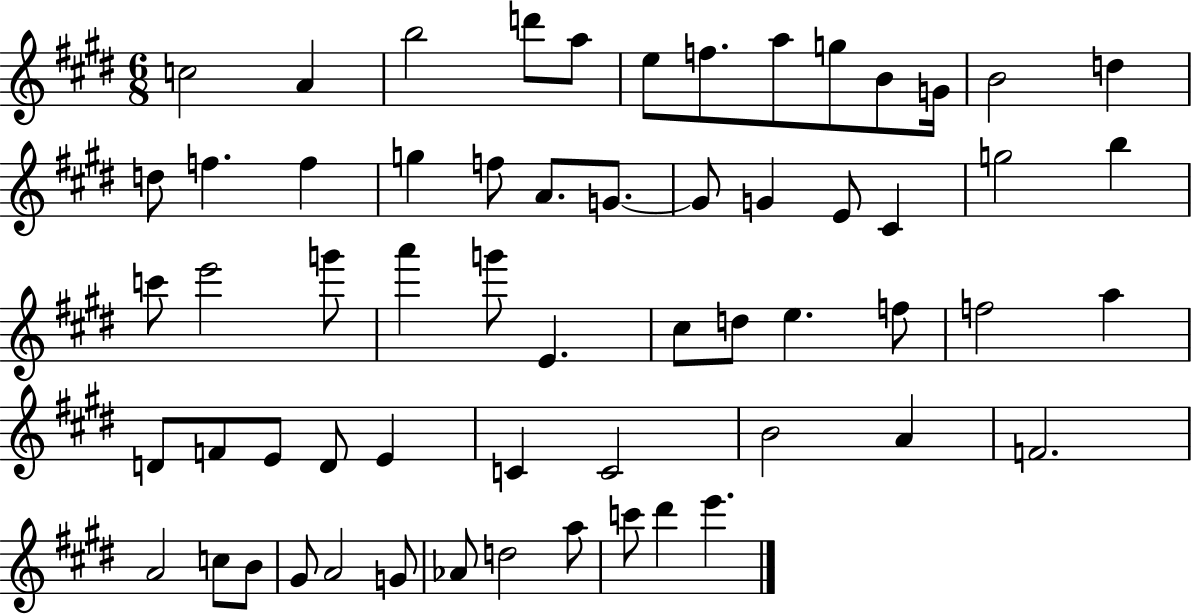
C5/h A4/q B5/h D6/e A5/e E5/e F5/e. A5/e G5/e B4/e G4/s B4/h D5/q D5/e F5/q. F5/q G5/q F5/e A4/e. G4/e. G4/e G4/q E4/e C#4/q G5/h B5/q C6/e E6/h G6/e A6/q G6/e E4/q. C#5/e D5/e E5/q. F5/e F5/h A5/q D4/e F4/e E4/e D4/e E4/q C4/q C4/h B4/h A4/q F4/h. A4/h C5/e B4/e G#4/e A4/h G4/e Ab4/e D5/h A5/e C6/e D#6/q E6/q.